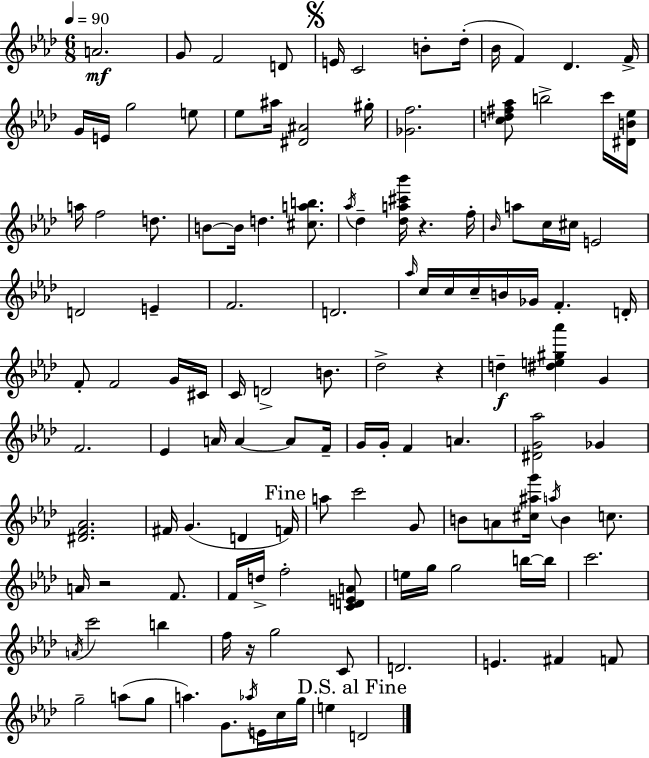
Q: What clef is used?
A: treble